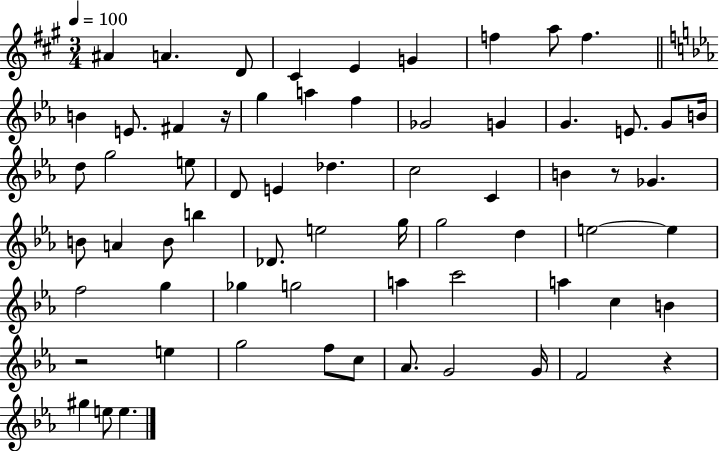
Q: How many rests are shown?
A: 4